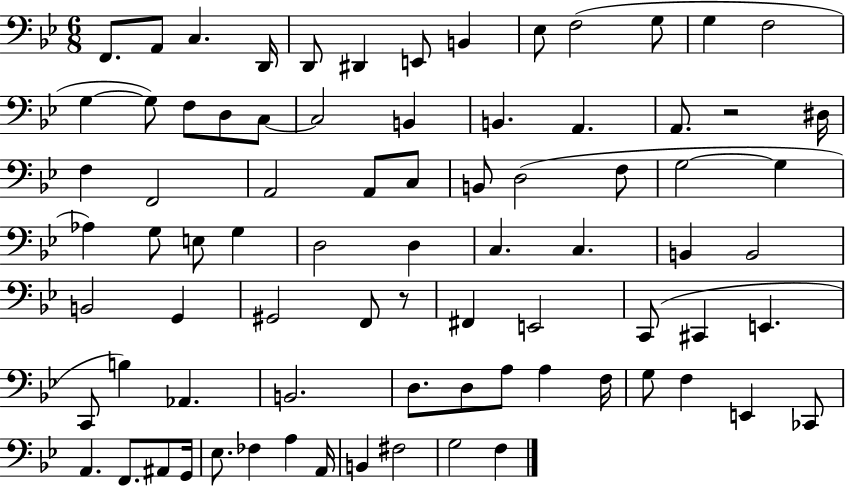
F2/e. A2/e C3/q. D2/s D2/e D#2/q E2/e B2/q Eb3/e F3/h G3/e G3/q F3/h G3/q G3/e F3/e D3/e C3/e C3/h B2/q B2/q. A2/q. A2/e. R/h D#3/s F3/q F2/h A2/h A2/e C3/e B2/e D3/h F3/e G3/h G3/q Ab3/q G3/e E3/e G3/q D3/h D3/q C3/q. C3/q. B2/q B2/h B2/h G2/q G#2/h F2/e R/e F#2/q E2/h C2/e C#2/q E2/q. C2/e B3/q Ab2/q. B2/h. D3/e. D3/e A3/e A3/q F3/s G3/e F3/q E2/q Cb2/e A2/q. F2/e. A#2/e G2/s Eb3/e. Fb3/q A3/q A2/s B2/q F#3/h G3/h F3/q